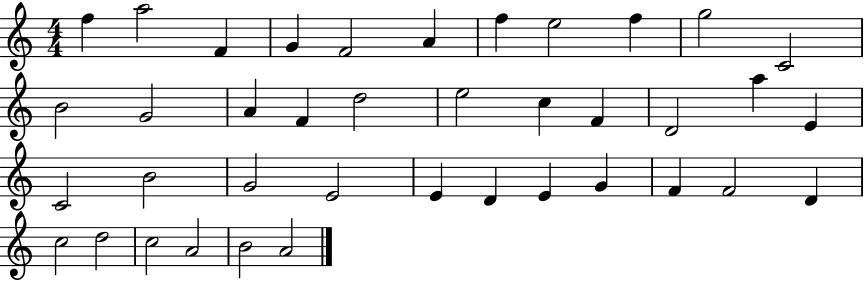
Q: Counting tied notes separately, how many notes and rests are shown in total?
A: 39